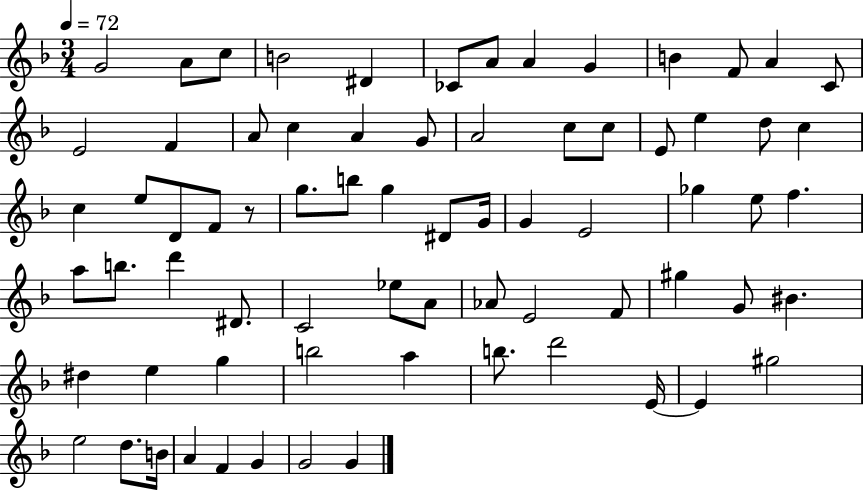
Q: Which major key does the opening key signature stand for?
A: F major